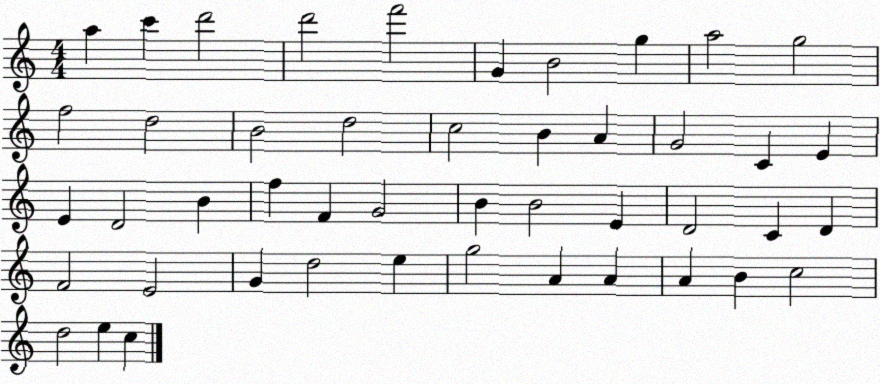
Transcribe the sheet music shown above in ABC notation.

X:1
T:
M:4/4
L:1/8
K:C
a2 c'2 d'4 | d'4 f'4 | G2 B4 g2 | a4 g4 |
f4 d4 | B4 d4 | c4 B2 A2 | G4 C2 E2 |
E2 D4 B2 | f2 F2 G4 | B2 B4 E2 | D4 C2 D2 |
F4 E4 | G2 d4 e2 | g4 A2 A2 | A2 B2 c4 |
d4 e2 c2 |]